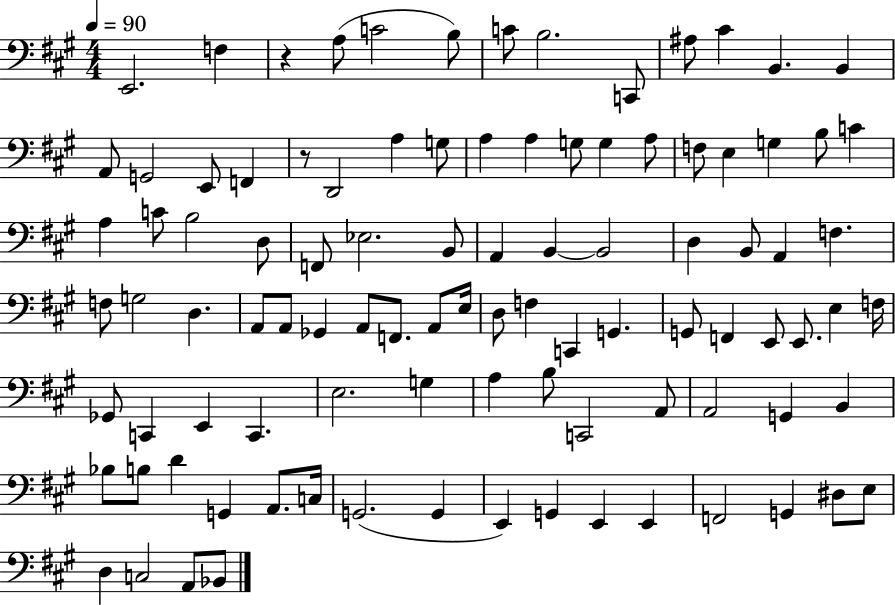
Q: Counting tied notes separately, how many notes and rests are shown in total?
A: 98